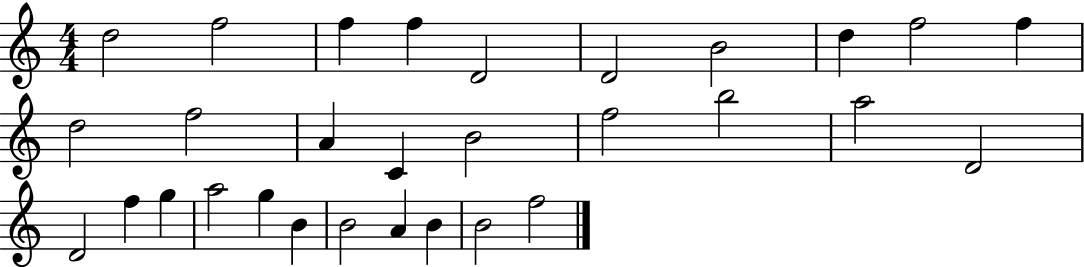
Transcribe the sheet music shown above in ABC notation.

X:1
T:
M:4/4
L:1/8
K:C
d4 f4 | f2 f2 D4 | D4 B4 | d2 f4 f2 |
d4 f4 | A2 C2 B4 | f4 b4 | a4 D4 |
D4 f2 g2 | a4 g2 B2 | B4 A2 B2 | B4 f4 |]